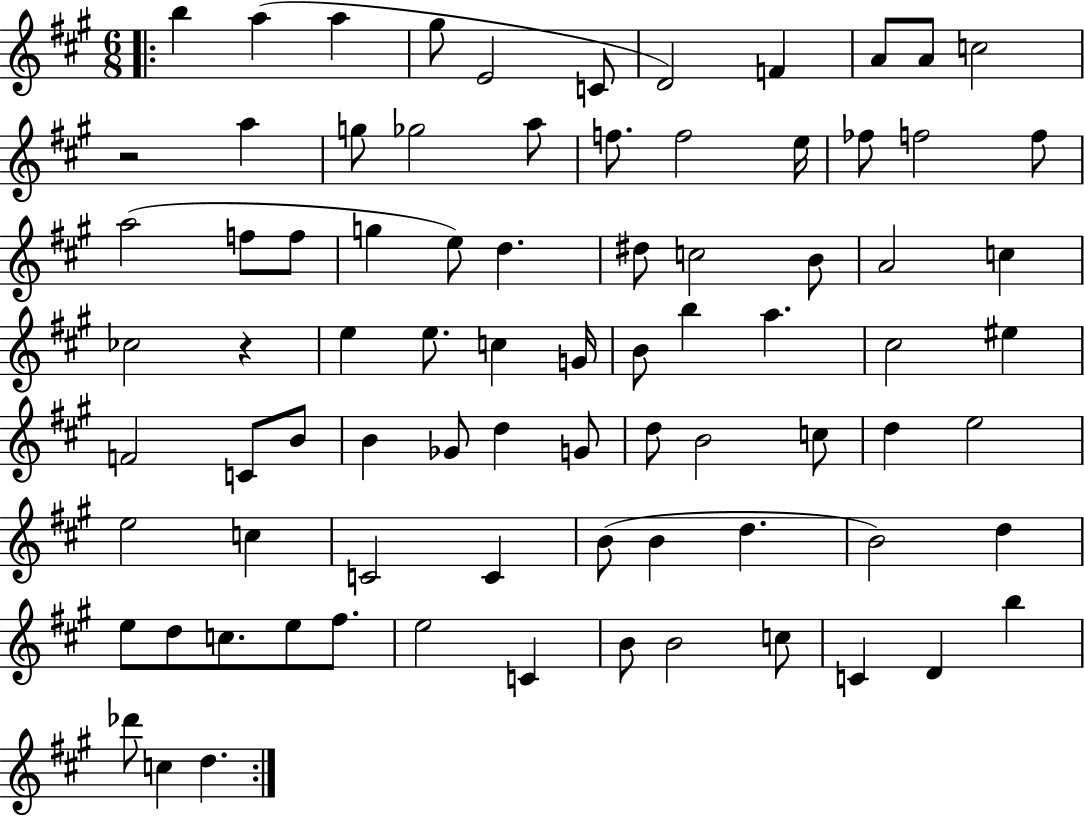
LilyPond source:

{
  \clef treble
  \numericTimeSignature
  \time 6/8
  \key a \major
  \repeat volta 2 { \bar ".|:" b''4 a''4( a''4 | gis''8 e'2 c'8 | d'2) f'4 | a'8 a'8 c''2 | \break r2 a''4 | g''8 ges''2 a''8 | f''8. f''2 e''16 | fes''8 f''2 f''8 | \break a''2( f''8 f''8 | g''4 e''8) d''4. | dis''8 c''2 b'8 | a'2 c''4 | \break ces''2 r4 | e''4 e''8. c''4 g'16 | b'8 b''4 a''4. | cis''2 eis''4 | \break f'2 c'8 b'8 | b'4 ges'8 d''4 g'8 | d''8 b'2 c''8 | d''4 e''2 | \break e''2 c''4 | c'2 c'4 | b'8( b'4 d''4. | b'2) d''4 | \break e''8 d''8 c''8. e''8 fis''8. | e''2 c'4 | b'8 b'2 c''8 | c'4 d'4 b''4 | \break des'''8 c''4 d''4. | }
}